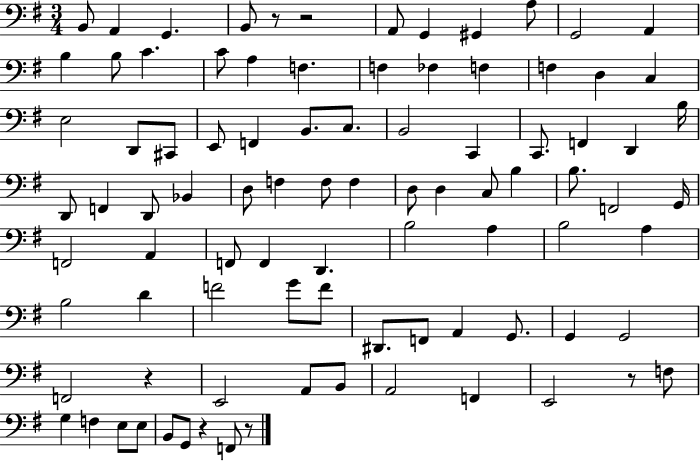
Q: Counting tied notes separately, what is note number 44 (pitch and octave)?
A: D3